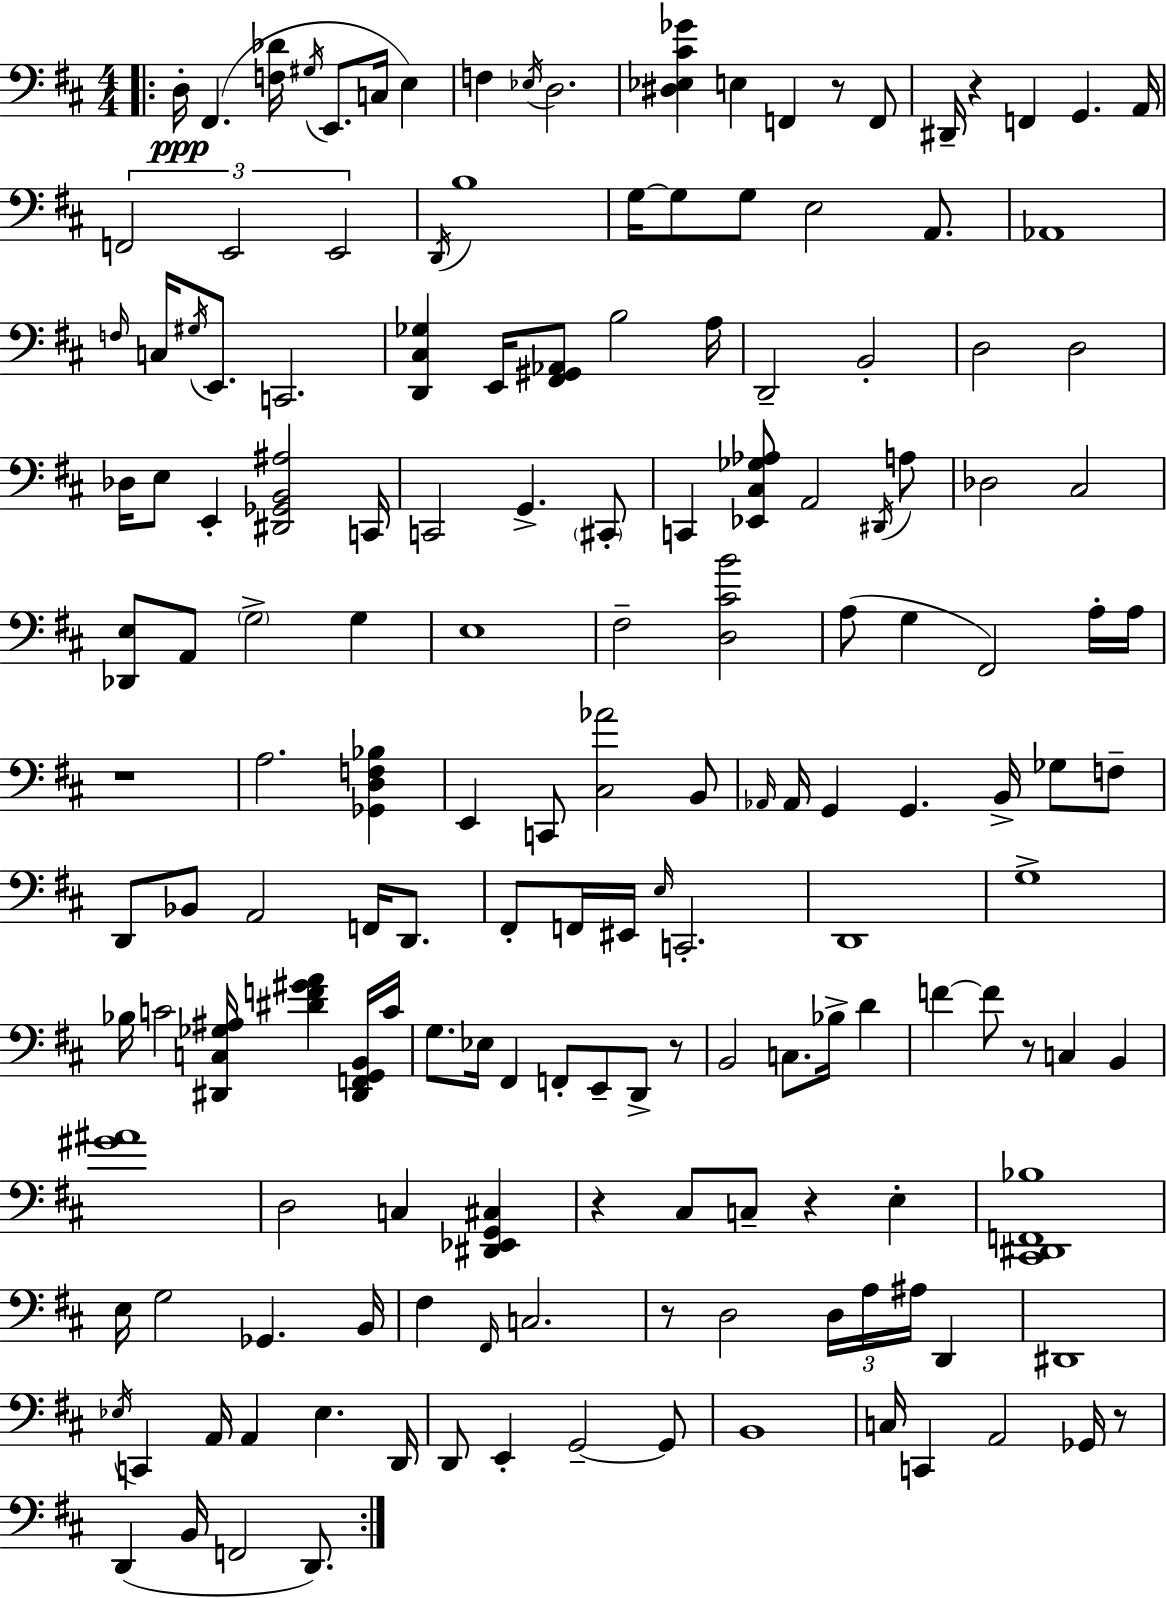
{
  \clef bass
  \numericTimeSignature
  \time 4/4
  \key d \major
  \repeat volta 2 { \bar ".|:" d16-.\ppp fis,4.( <f des'>16 \acciaccatura { gis16 } e,8. c16 e4) | f4 \acciaccatura { ees16 } d2. | <dis ees cis' ges'>4 e4 f,4 r8 f,8 | dis,16-- r4 f,4 g,4. a,16 | \break \tuplet 3/2 { f,2 e,2 e,2 } | \acciaccatura { d,16 } b1 | g16~ g8 g8 e2 a,8. | aes,1 | \break \grace { f16 } c16 \acciaccatura { gis16 } e,8. c,2. | <d, cis ges>4 e,16 <fis, gis, aes,>8 b2 a16 | d,2-- b,2-. | d2 d2 | \break des16 e8 e,4-. <dis, ges, b, ais>2 c,16 | c,2 g,4.-> \parenthesize cis,8-. | c,4 <ees, cis ges aes>8 a,2 \acciaccatura { dis,16 } a8 | des2 cis2 | \break <des, e>8 a,8 \parenthesize g2-> g4 | e1 | fis2-- <d cis' b'>2 | a8( g4 fis,2) a16-. a16 | \break r1 | a2. <ges, d f bes>4 | e,4 c,8 <cis aes'>2 b,8 | \grace { aes,16 } aes,16 g,4 g,4. b,16-> ges8 f8-- | \break d,8 bes,8 a,2 f,16 d,8. | fis,8-. f,16 eis,16 \grace { e16 } c,2.-. | d,1 | g1-> | \break bes16 c'2 <dis, c ges ais>16 <dis' f' gis' a'>4 <dis, f, g, b,>16 c'16 | g8. ees16 fis,4 f,8-. e,8-- d,8-> r8 | b,2 c8. bes16-> d'4 | f'4~ f'8 r8 c4 b,4 | \break <gis' ais'>1 | d2 c4 <dis, ees, g, cis>4 | r4 cis8 c8-- r4 e4-. | <cis, dis, f, bes>1 | \break e16 g2 ges,4. b,16 | fis4 \grace { fis,16 } c2. | r8 d2 \tuplet 3/2 { d16 a16 ais16 } d,4 | dis,1 | \break \acciaccatura { ees16 } c,4 a,16 a,4 ees4. d,16 | d,8 e,4-. g,2--~ g,8 | b,1 | c16 c,4 a,2 ges,16 r8 | \break d,4( b,16 f,2 d,8.) | }
}